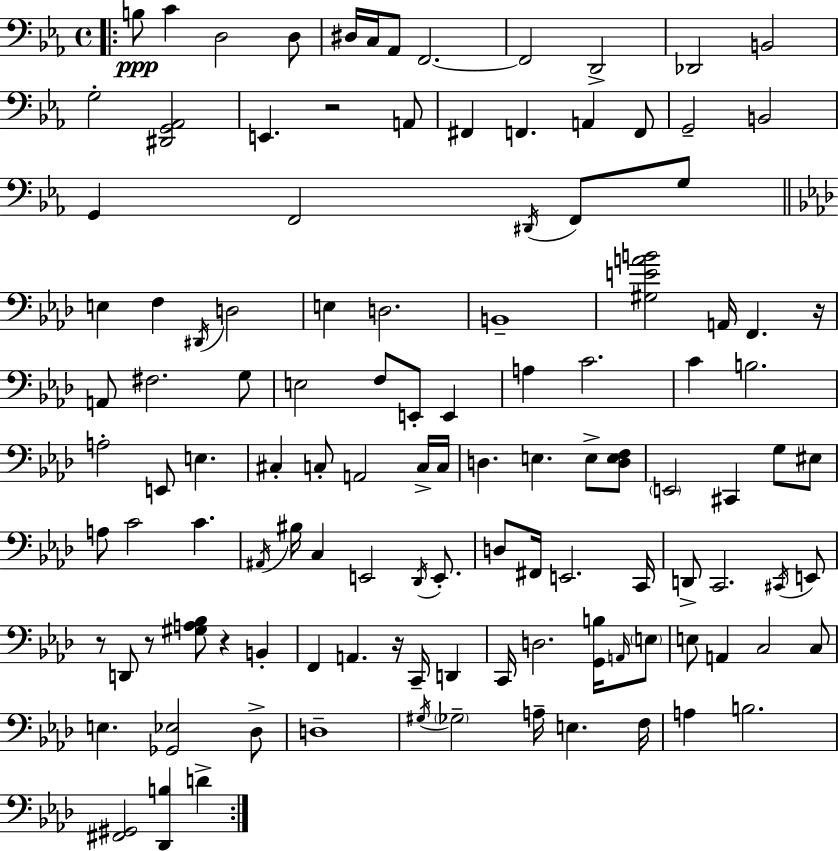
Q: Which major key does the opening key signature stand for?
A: Eb major